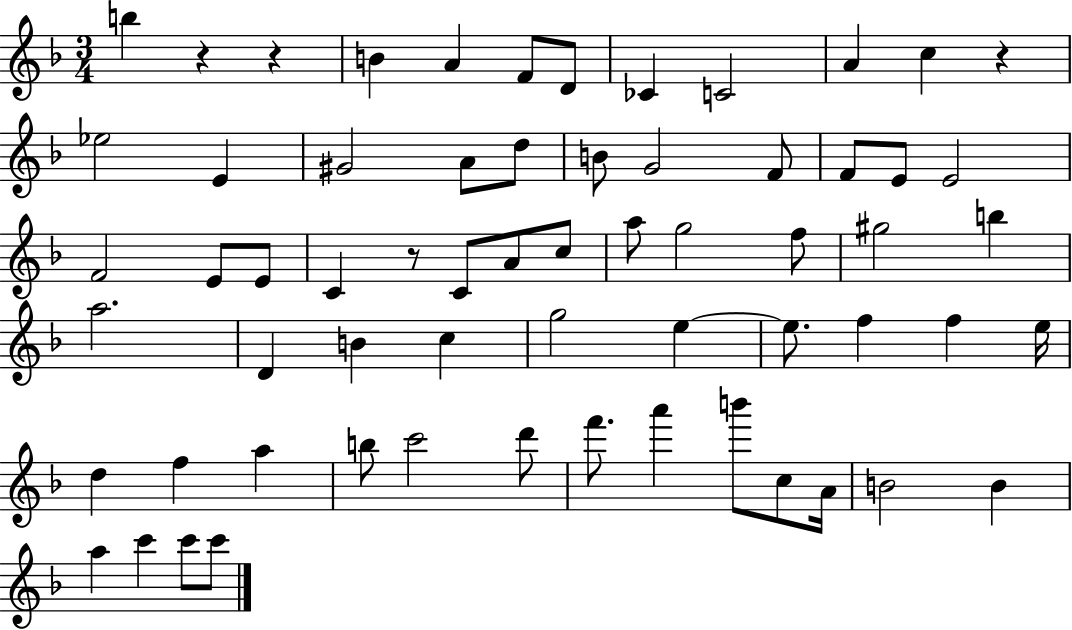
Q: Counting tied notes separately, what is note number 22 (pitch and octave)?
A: E4